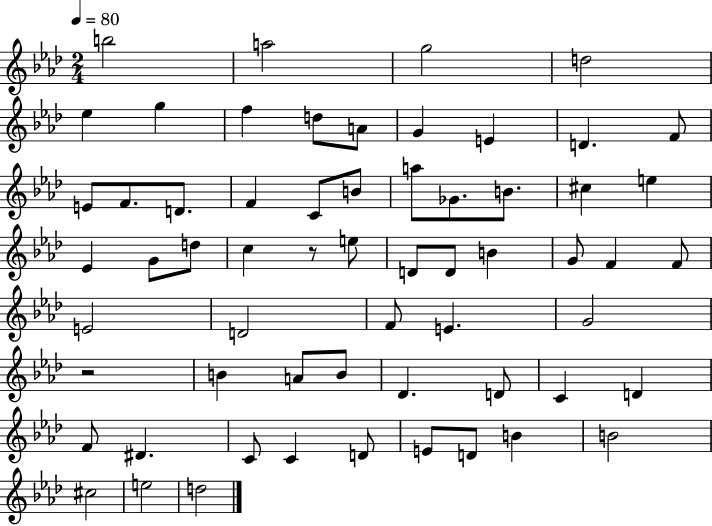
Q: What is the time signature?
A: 2/4